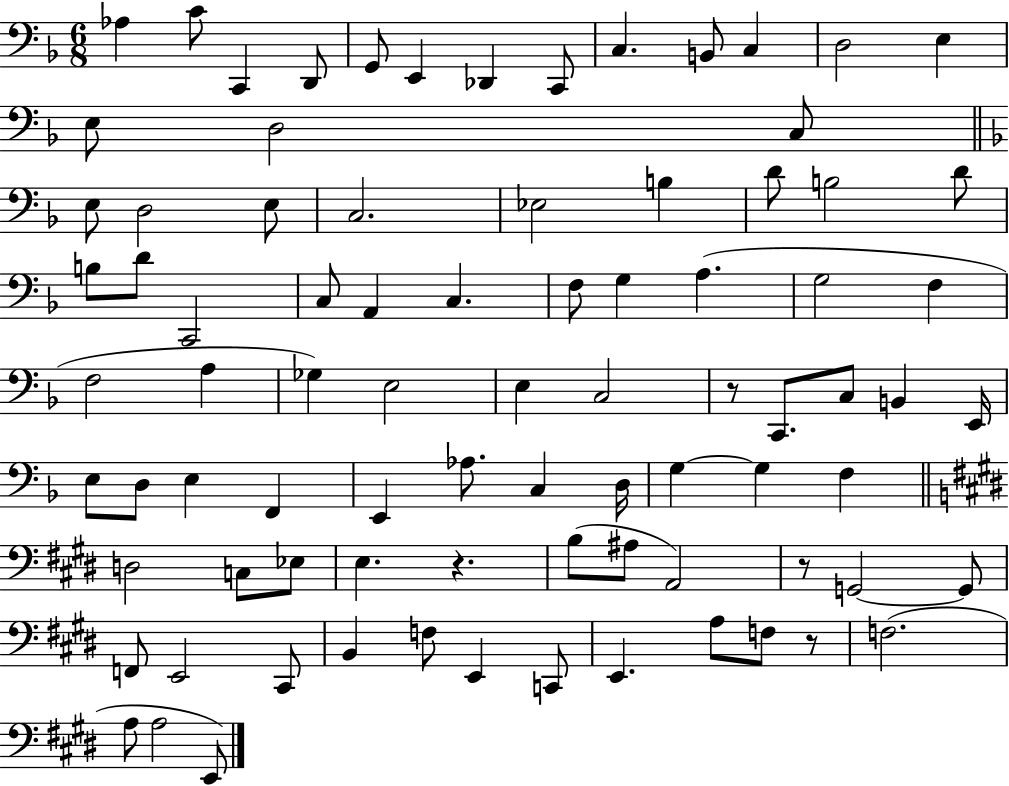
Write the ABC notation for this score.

X:1
T:
M:6/8
L:1/8
K:F clef=bass
_A,2 C C,,2 D,, | G,, E,,2 _D,,2 C,, | C,3 =B,, C,2 | D,4 E,2 |
E, D,4 C, ||
K:F clef=bass
E, D,4 E, | C,6 | _E,4 =B,2 | D =B,4 D |
=B, D C,,4 | C, A,,2 C,3 | F, G,2 (A,3 | G,4 F,2 |
F,4 A,2 | _G,2) E,4 | E,2 C,4 | z C,,3/2 C, =B,,2 E,,/2 |
E, D, E,2 F,,2 | E,,2 _A,3/2 C,2 D,/2 | G,2- G,2 F,2 ||
K:E clef=bass
=D,4 =C, _E, | E,3 z3 | (B, ^A, =A,,4) | z =G,,4- =G,, |
=F,, E,,4 C,, | B,,2 =F, E,,2 =C,, | E,,3 A, =F, z | (=F,6 |
A, A,4 E,,) |]